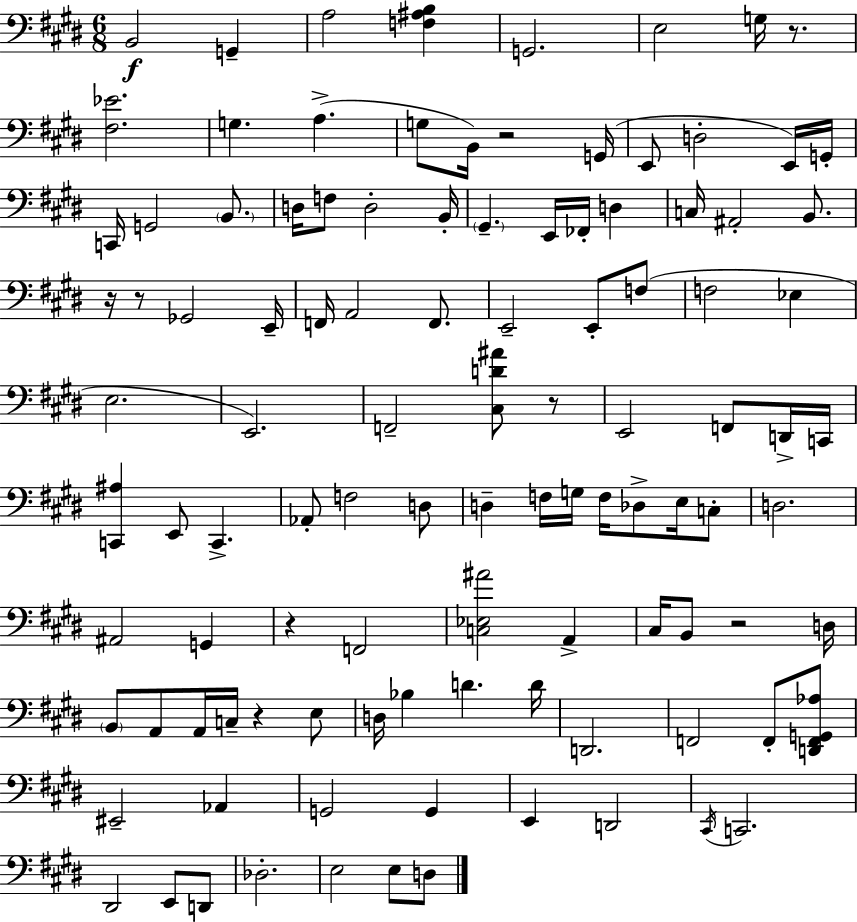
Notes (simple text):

B2/h G2/q A3/h [F3,A#3,B3]/q G2/h. E3/h G3/s R/e. [F#3,Eb4]/h. G3/q. A3/q. G3/e B2/s R/h G2/s E2/e D3/h E2/s G2/s C2/s G2/h B2/e. D3/s F3/e D3/h B2/s G#2/q. E2/s Fb2/s D3/q C3/s A#2/h B2/e. R/s R/e Gb2/h E2/s F2/s A2/h F2/e. E2/h E2/e F3/e F3/h Eb3/q E3/h. E2/h. F2/h [C#3,D4,A#4]/e R/e E2/h F2/e D2/s C2/s [C2,A#3]/q E2/e C2/q. Ab2/e F3/h D3/e D3/q F3/s G3/s F3/s Db3/e E3/s C3/e D3/h. A#2/h G2/q R/q F2/h [C3,Eb3,A#4]/h A2/q C#3/s B2/e R/h D3/s B2/e A2/e A2/s C3/s R/q E3/e D3/s Bb3/q D4/q. D4/s D2/h. F2/h F2/e [D2,F2,G2,Ab3]/e E#2/h Ab2/q G2/h G2/q E2/q D2/h {C#2/s} C2/h. D#2/h E2/e D2/e Db3/h. E3/h E3/e D3/e